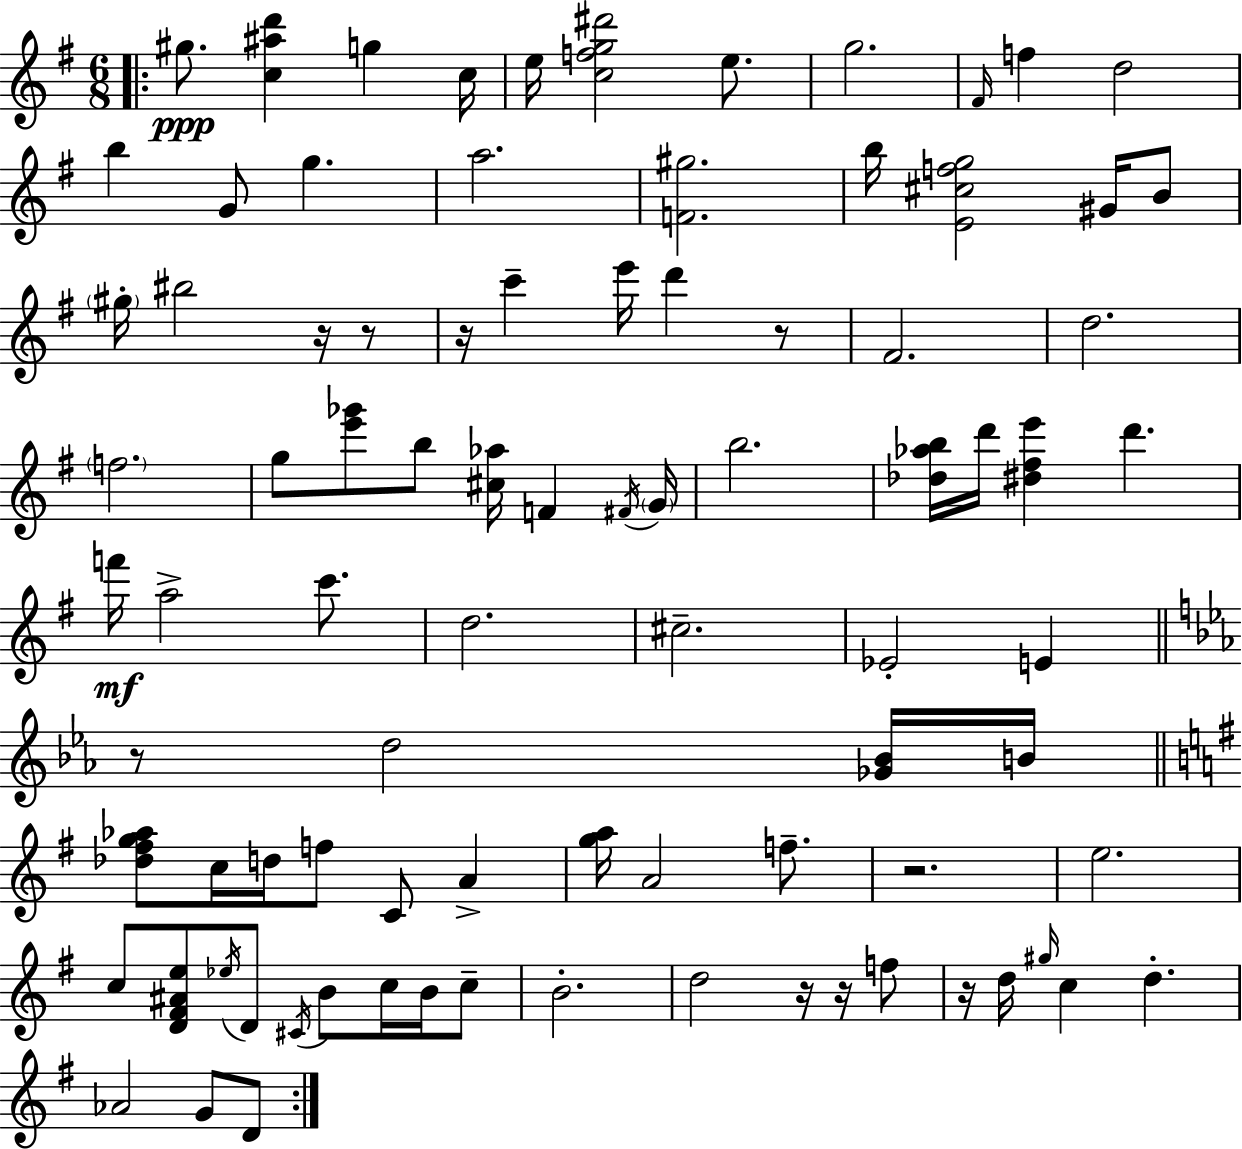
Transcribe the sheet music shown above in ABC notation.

X:1
T:
M:6/8
L:1/8
K:G
|: !ppp!^g3/2 [c^ad']2 =g2 c/2 | e/2 [c=fg^d']4 e3/2 | g6 | {F/2} =f2 d4 |
b2 G g3 | a6 | [=F^g]6 | b/2 [E^c=fg]4 ^G/2 B |
.^g/2 ^b4 z/2 z | z/2 !tenuto!c'2 e'/2 d'2 z | F6 | d6 |
=f6 | g [e'_g'] b [^c_a]/2 =F2 {/^F/2} =G/2 | b6 | [_d_ab]/2 =d'/2 [^dfe']2 =d'3 |
!mf!=f'/2 !accent!a4 c'3/2 | d6 | !tenuto!^c6 | ._E4 =E2 ||
K:Cm
z d4 [_GB]/2 =B/2 ||
K:G
[_dfg_a] c/2 =d/2 =f C !accent!=A2 | [ga]/2 A4 !tenuto!=f3/2 | z6 | e6 |
c [DF^Ae] {/_e/2} D {/^C/2} B =c/2 B/2 !tenuto!=c | .B6 | d4 z/2 z/2 =f | z/2 d/2 {^g/2} c2 .d3 |
_A4 G D :|